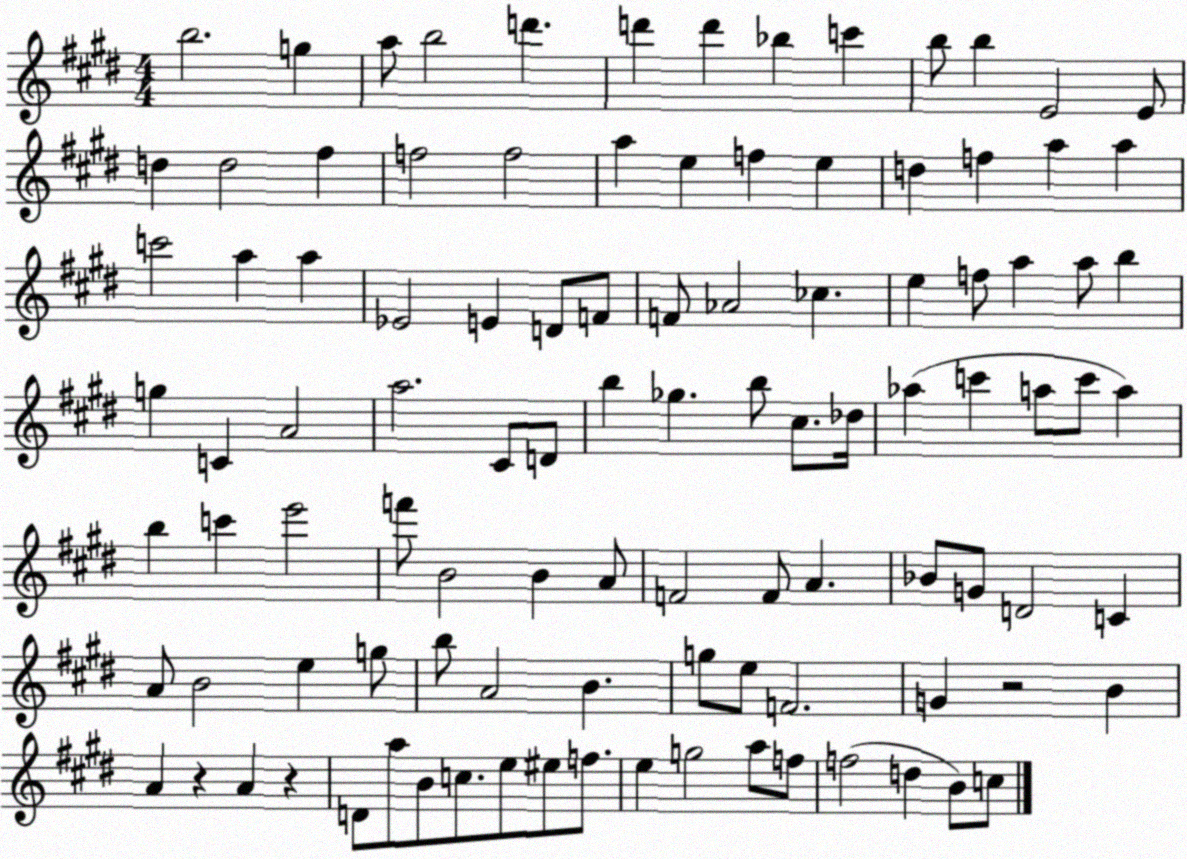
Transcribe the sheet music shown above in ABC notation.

X:1
T:
M:4/4
L:1/8
K:E
b6 =g2 | a b4 =d'3 | =d'2 =d'2 _b2 =c'2 | b b2 E4 E |
=d2 =d4 f2 | =f4 =f4 | a2 e2 =f2 e2 | =d2 =f2 a2 a2 |
=c'4 a2 a2 | _E4 =E2 =D =F | =F _A4 _c3 | e2 =f a2 a b2 |
=g2 =C2 A4 | a6 C =D | b2 _g3 b c3/2 _d/2 | (_a2 =c'2 =a =c' =a2) |
b2 =c'2 e'4 | =f' B4 B2 A | =F4 =F A3 | _B =G =D4 =C2 |
A B4 e2 =g | b A4 B3 | =g e =F6 | =G2 z4 B2 |
A2 z2 A2 z2 | =D a B =c3/2 e ^e =f3/2 | e2 =g4 a =f | (=f4 =d2 B) =c |]